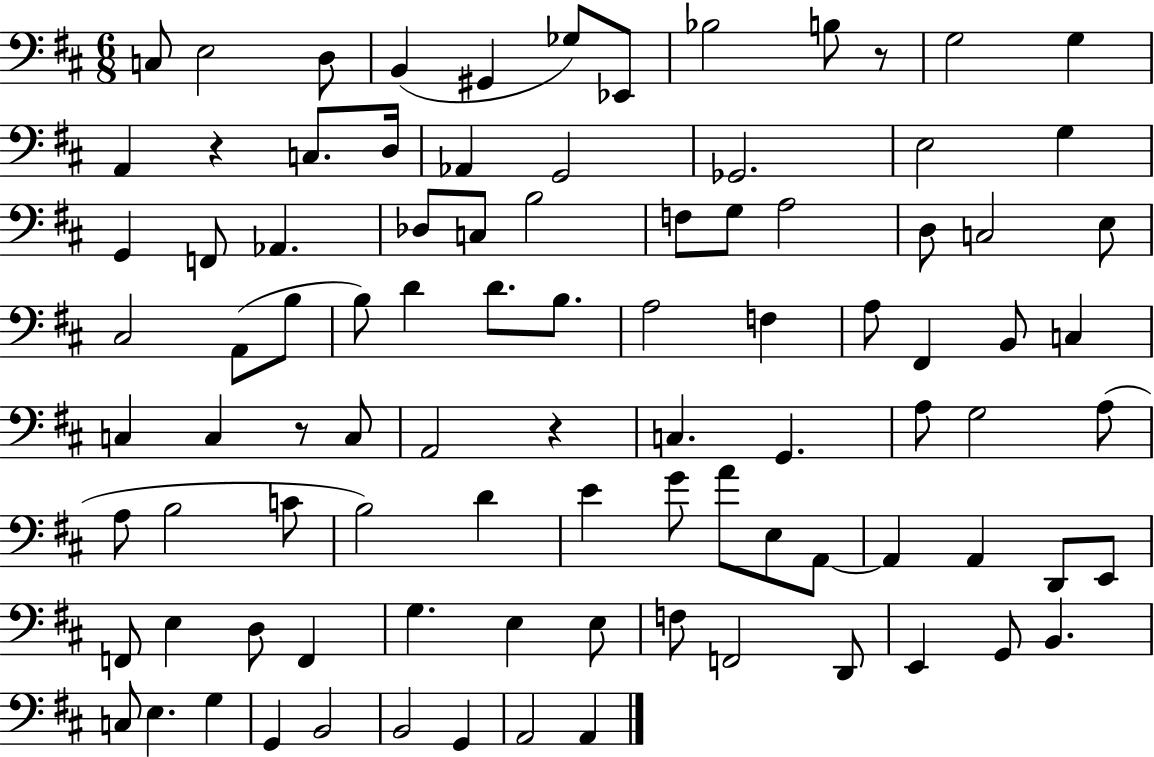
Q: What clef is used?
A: bass